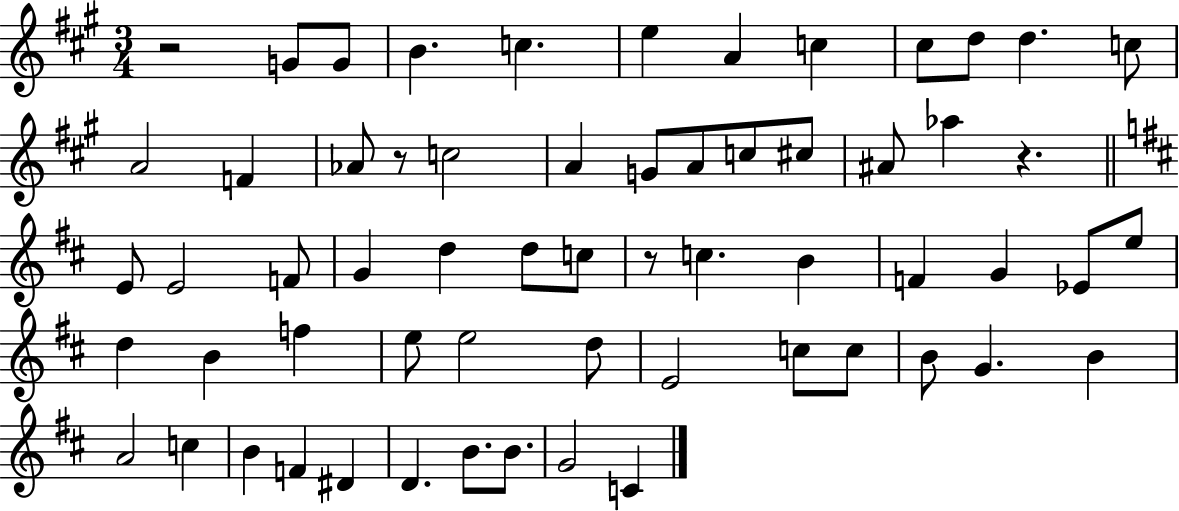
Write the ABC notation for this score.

X:1
T:
M:3/4
L:1/8
K:A
z4 =G =G | B3 =c3 | e2 A2 =c2 | c d d3 =c |
A4 =F2 | _A z =c4 | A2 =G A =c ^c | ^A _a2 z3 ||
K:Bm
E E4 =F | G2 d2 d =c | z =c3 B2 | =F2 G2 _E =e |
d2 B2 =f2 | e e4 d | E4 =c =c | B G3 B2 |
A4 =c2 | B2 =F2 ^D2 | D3 B3/2 B3/2 | G4 =C2 |]